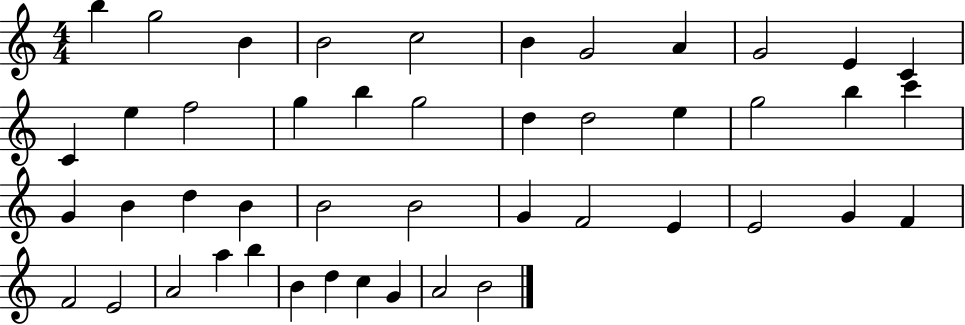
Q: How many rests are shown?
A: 0